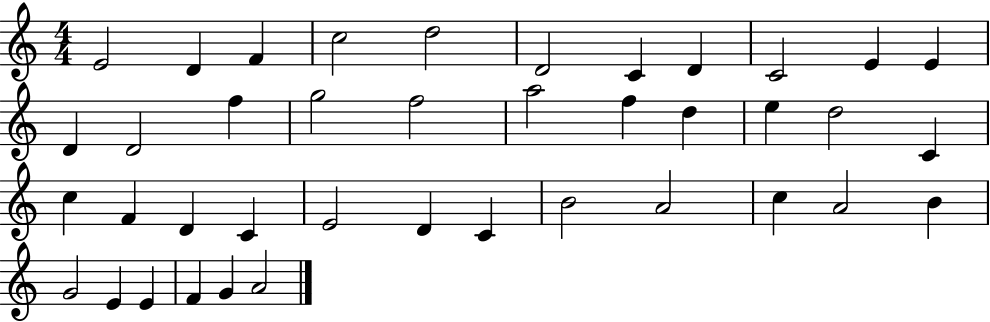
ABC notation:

X:1
T:
M:4/4
L:1/8
K:C
E4 D2 F2 | c4 d4 | D4 C2 D2 | C4 E2 E2 |
D2 D4 f2 | g4 f4 | a4 f2 d2 | e2 d4 C2 |
c2 F2 D2 C2 | E4 D2 C2 | B4 A4 | c2 A4 B2 |
G4 E2 E2 | F2 G2 A4 |]